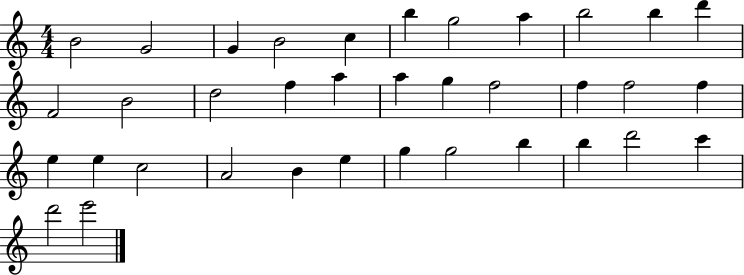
X:1
T:
M:4/4
L:1/8
K:C
B4 G4 | G2 B4 c2 | b2 g4 a2 | b4 b2 d'2 |
F4 B4 | d4 f2 a2 | a2 g2 f4 | f2 f4 f2 |
e2 e2 c4 | A4 B2 e2 | g2 g4 b2 | b2 d'4 c'2 |
d'4 e'4 |]